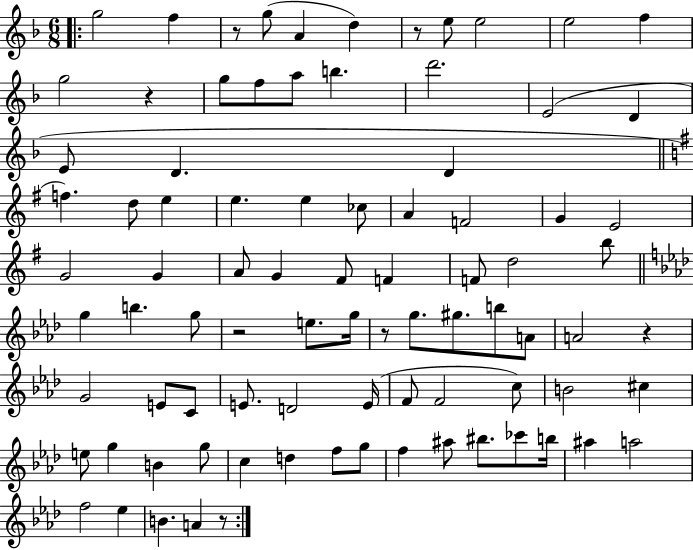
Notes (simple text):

G5/h F5/q R/e G5/e A4/q D5/q R/e E5/e E5/h E5/h F5/q G5/h R/q G5/e F5/e A5/e B5/q. D6/h. E4/h D4/q E4/e D4/q. D4/q F5/q. D5/e E5/q E5/q. E5/q Cb5/e A4/q F4/h G4/q E4/h G4/h G4/q A4/e G4/q F#4/e F4/q F4/e D5/h B5/e G5/q B5/q. G5/e R/h E5/e. G5/s R/e G5/e. G#5/e. B5/e A4/e A4/h R/q G4/h E4/e C4/e E4/e. D4/h E4/s F4/e F4/h C5/e B4/h C#5/q E5/e G5/q B4/q G5/e C5/q D5/q F5/e G5/e F5/q A#5/e B#5/e. Cb6/e B5/s A#5/q A5/h F5/h Eb5/q B4/q. A4/q R/e